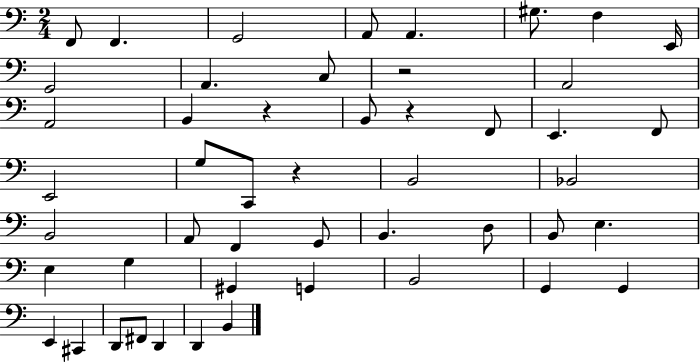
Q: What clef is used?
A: bass